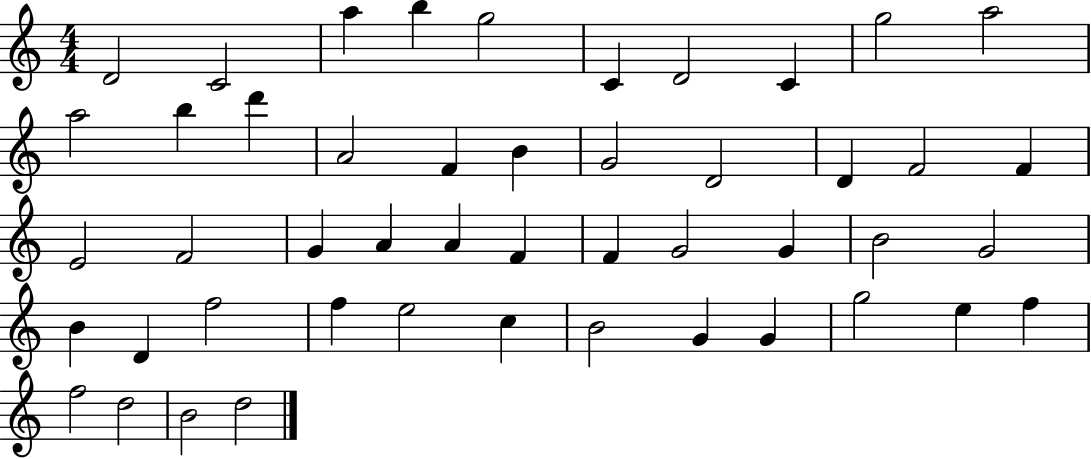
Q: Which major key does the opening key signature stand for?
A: C major